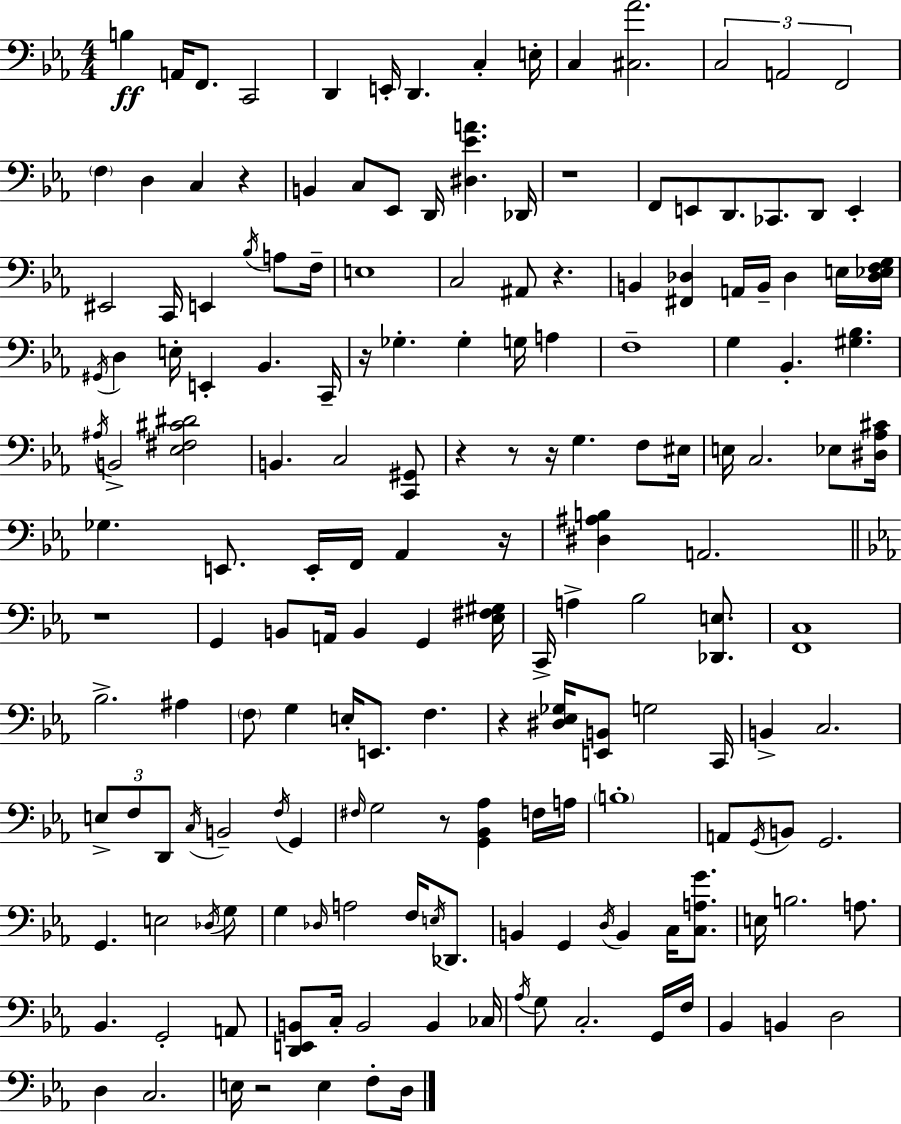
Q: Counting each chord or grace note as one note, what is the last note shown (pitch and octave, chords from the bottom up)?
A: D3